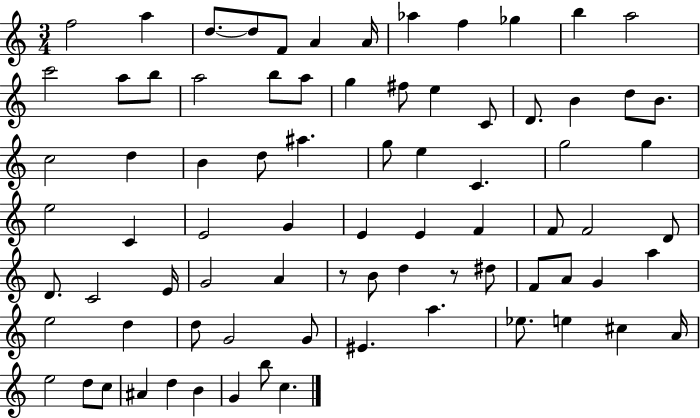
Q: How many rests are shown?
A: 2